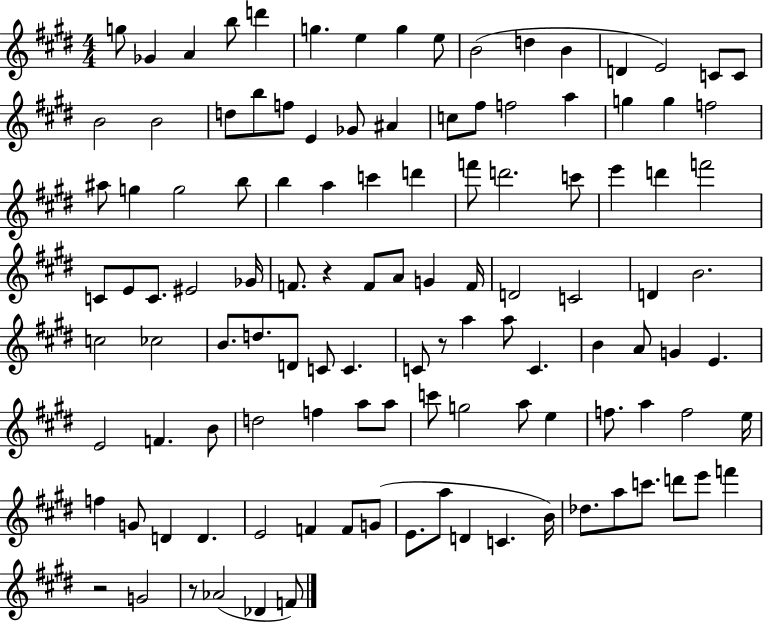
{
  \clef treble
  \numericTimeSignature
  \time 4/4
  \key e \major
  g''8 ges'4 a'4 b''8 d'''4 | g''4. e''4 g''4 e''8 | b'2( d''4 b'4 | d'4 e'2) c'8 c'8 | \break b'2 b'2 | d''8 b''8 f''8 e'4 ges'8 ais'4 | c''8 fis''8 f''2 a''4 | g''4 g''4 f''2 | \break ais''8 g''4 g''2 b''8 | b''4 a''4 c'''4 d'''4 | f'''8 d'''2. c'''8 | e'''4 d'''4 f'''2 | \break c'8 e'8 c'8. eis'2 ges'16 | f'8. r4 f'8 a'8 g'4 f'16 | d'2 c'2 | d'4 b'2. | \break c''2 ces''2 | b'8. d''8. d'8 c'8 c'4. | c'8 r8 a''4 a''8 c'4. | b'4 a'8 g'4 e'4. | \break e'2 f'4. b'8 | d''2 f''4 a''8 a''8 | c'''8 g''2 a''8 e''4 | f''8. a''4 f''2 e''16 | \break f''4 g'8 d'4 d'4. | e'2 f'4 f'8 g'8( | e'8. a''8 d'4 c'4. b'16) | des''8. a''8 c'''8. d'''8 e'''8 f'''4 | \break r2 g'2 | r8 aes'2( des'4 f'8) | \bar "|."
}